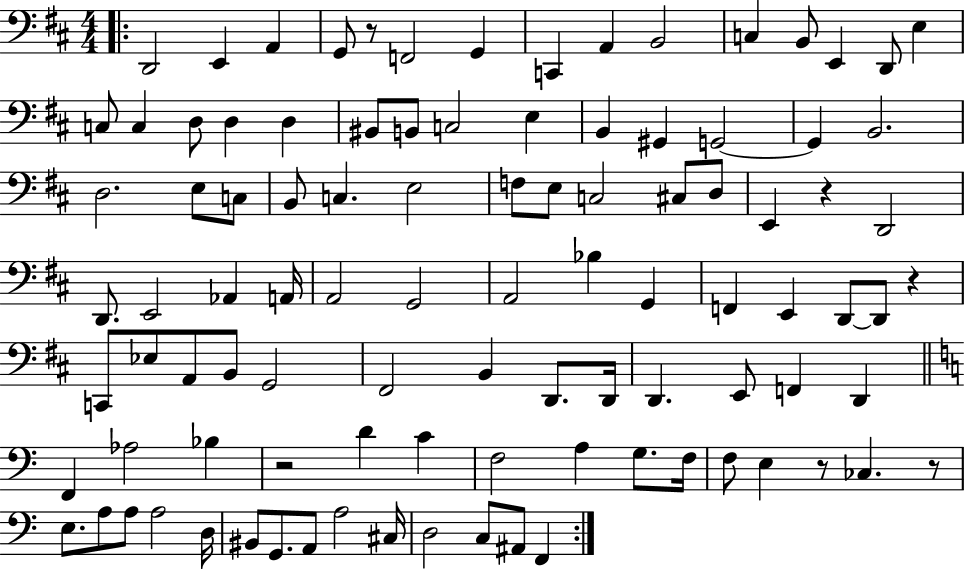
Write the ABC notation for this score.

X:1
T:
M:4/4
L:1/8
K:D clef=bass
|: D,,4 E,,2 A,,2 | G,, z =F,,4 G,,2 | =C,,2 A,,2 B,,4 | =C,2 B,, E,,2 D,, E,2 |
=C, =C,2 D, D,2 D,2 | ^B,, =B,, =C,4 E,2 | B,,2 ^G,,2 =G,,4- | G,,2 B,,6 |
D,6 E, =C, | B,, =C,3 E,4 | =F, E, =C,4 ^C, D, | E,,2 z2 D,,4 |
D,,3/2 E,,4 _A,,2 =A,,/2 | A,,4 G,,4 | A,,4 _B,2 G,,2 | =F,,2 E,,2 D,,- D,, z2 |
=C,, _E, A,, B,, G,,4 | F,,4 B,,2 D,,3/2 D,,/2 | D,,3 E,, =F,,2 D,,2 ||
K:C clef=bass
F,,2 _A,4 _B,2 | z4 D2 C2 | F,4 A,2 G,3/2 F,/2 | F, E,2 z _C,3 z |
E,3/2 A, A, A,4 D,/2 | ^B,, G,,3/2 A,, A,4 ^C,/2 | D,4 C, ^A,, F,,2 :|